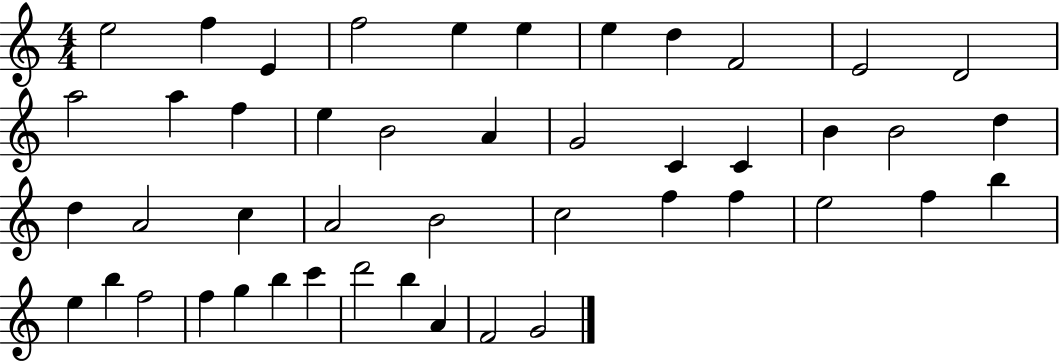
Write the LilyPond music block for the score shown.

{
  \clef treble
  \numericTimeSignature
  \time 4/4
  \key c \major
  e''2 f''4 e'4 | f''2 e''4 e''4 | e''4 d''4 f'2 | e'2 d'2 | \break a''2 a''4 f''4 | e''4 b'2 a'4 | g'2 c'4 c'4 | b'4 b'2 d''4 | \break d''4 a'2 c''4 | a'2 b'2 | c''2 f''4 f''4 | e''2 f''4 b''4 | \break e''4 b''4 f''2 | f''4 g''4 b''4 c'''4 | d'''2 b''4 a'4 | f'2 g'2 | \break \bar "|."
}